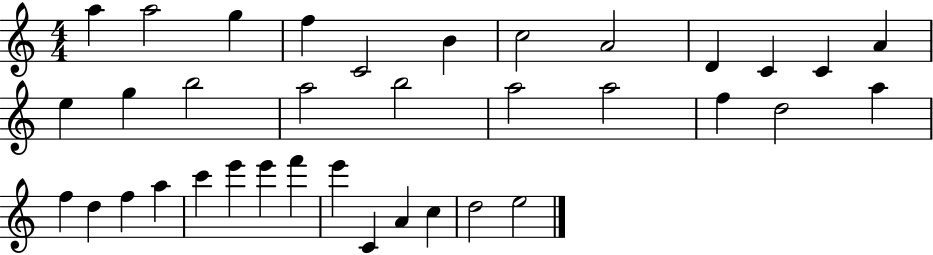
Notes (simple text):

A5/q A5/h G5/q F5/q C4/h B4/q C5/h A4/h D4/q C4/q C4/q A4/q E5/q G5/q B5/h A5/h B5/h A5/h A5/h F5/q D5/h A5/q F5/q D5/q F5/q A5/q C6/q E6/q E6/q F6/q E6/q C4/q A4/q C5/q D5/h E5/h